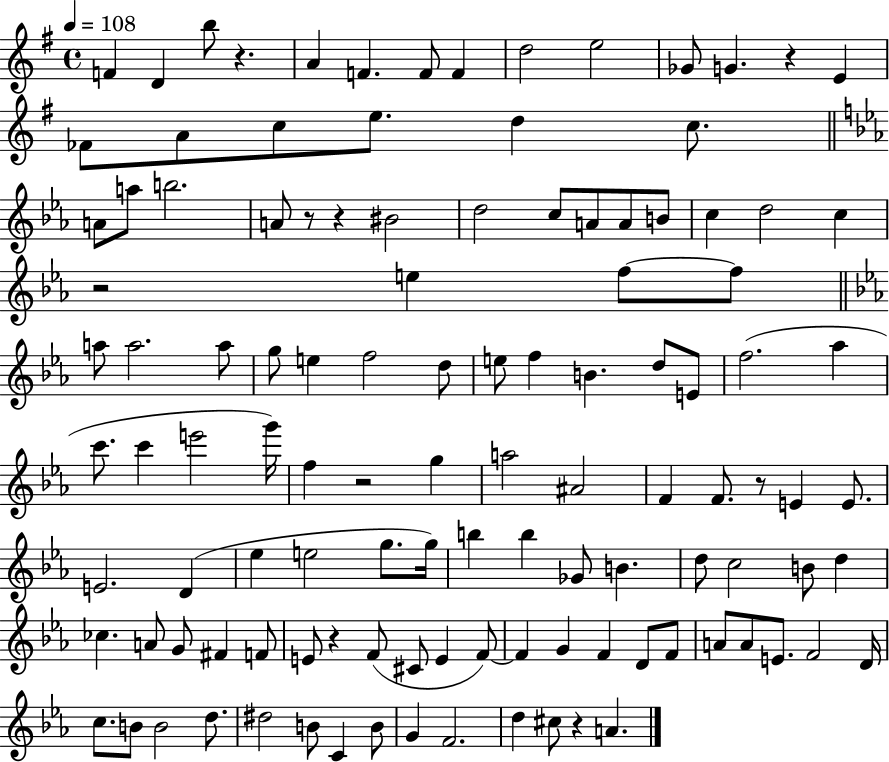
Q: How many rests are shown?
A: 9